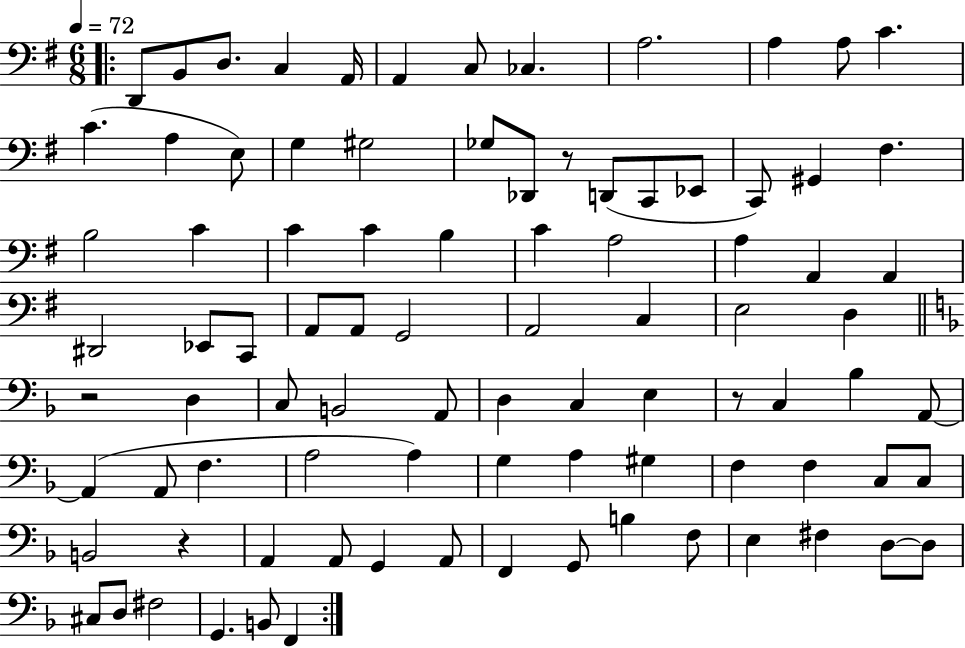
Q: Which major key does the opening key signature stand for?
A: G major